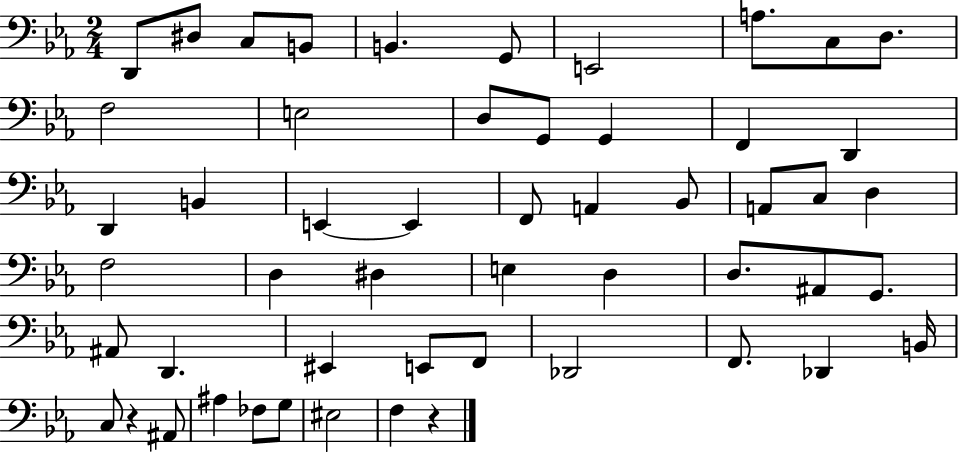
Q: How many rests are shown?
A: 2